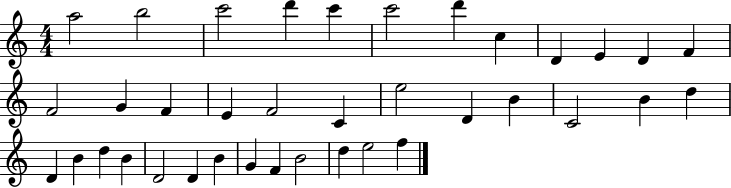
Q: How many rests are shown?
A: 0